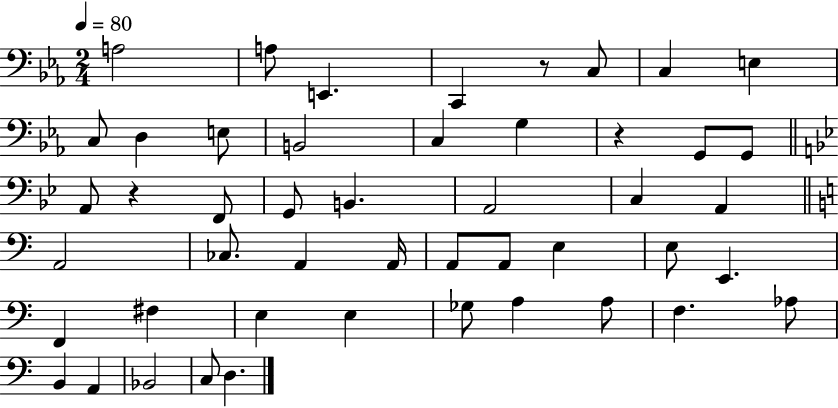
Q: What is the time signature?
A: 2/4